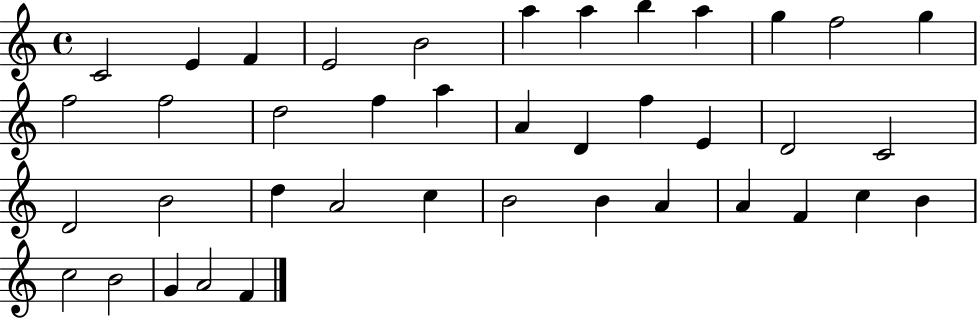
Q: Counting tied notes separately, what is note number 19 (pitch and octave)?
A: D4